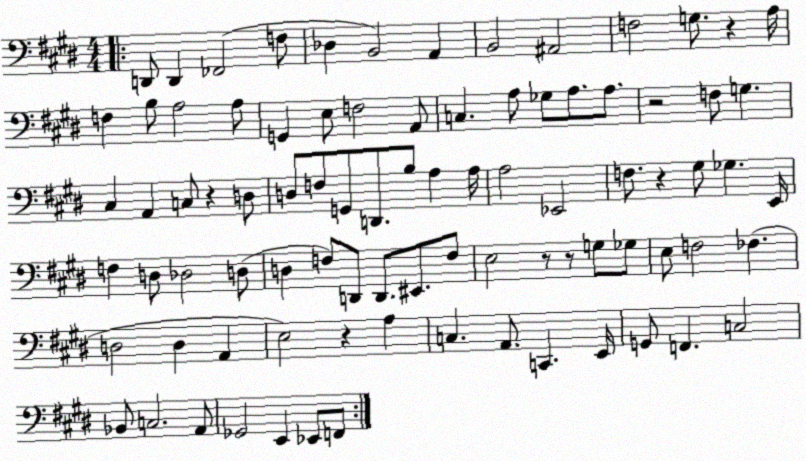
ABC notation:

X:1
T:
M:4/4
L:1/8
K:E clef=bass
|: =D,, =D,,2 (_F,,4 =F, | _D,2 B,,4) A,,2 | B,,4 ^A,,4 | =F,4 =G,3/2 z2 A,/2 |
=F,2 B, A,4 A, | =G,,2 E, =F,4 A,, | =C,3 A, _G, A,3/2 A,3/2 | z4 =F, =G,3 |
C,2 A,,2 =C, z2 =D, | =D, =F, =G,, =D,,3/2 B, A,2 A,/2 | A,4 _E,,4 | =F,3/2 z2 G, _G,3 E,,/2 |
=F,2 =D, _D,4 (=D, | =D,2 =F,) =D,, =D,,3/2 ^E,,3/2 =F, | E,4 z z =G, _G, | E, =F,4 (_F,3 |
=D,4 =D,2 A,,2 | E,4) z2 A,2 | =C,3 A,,3/2 =C,,3 E,,/2 | =G,, =F,,3 =C,4 |
_B,, =C,6 A,, | _G,,4 E,,2 _E,, =F,, :|